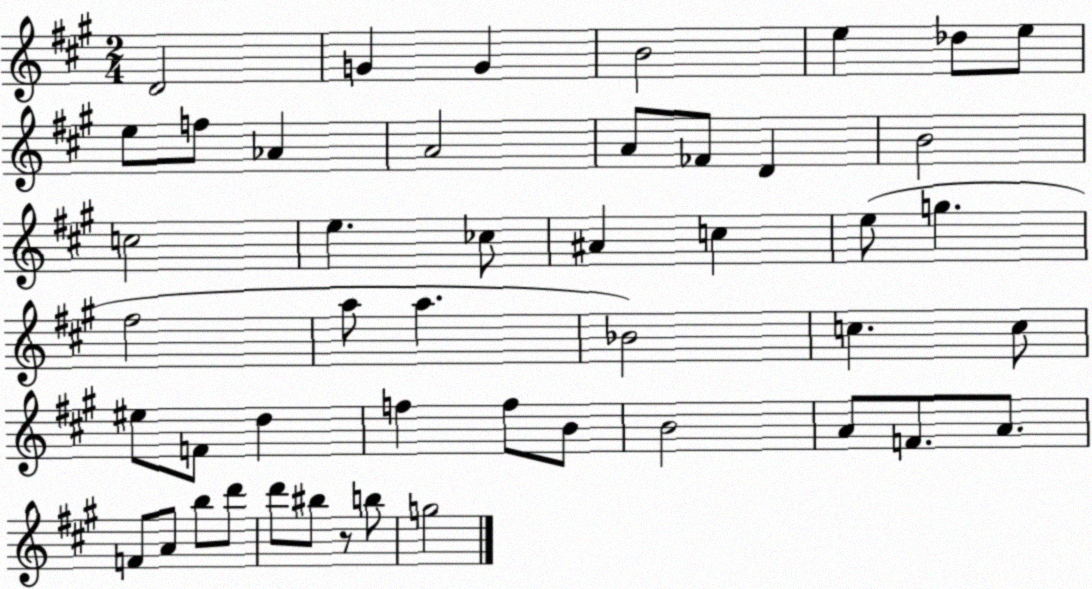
X:1
T:
M:2/4
L:1/8
K:A
D4 | =G2 =G2 | B4 | e2 _d e |
e =f _A2 | A4 | A _F D2 | B4 |
=c4 | e3 _c | ^A2 =c2 | (e =g3 |
f4 | a a3 | _B4) | =c3 =c |
^e =F d2 | =f2 =f B | B4 | A =F3/2 A3/2 |
=F A b d' | d' ^b z =b | =g4 |]